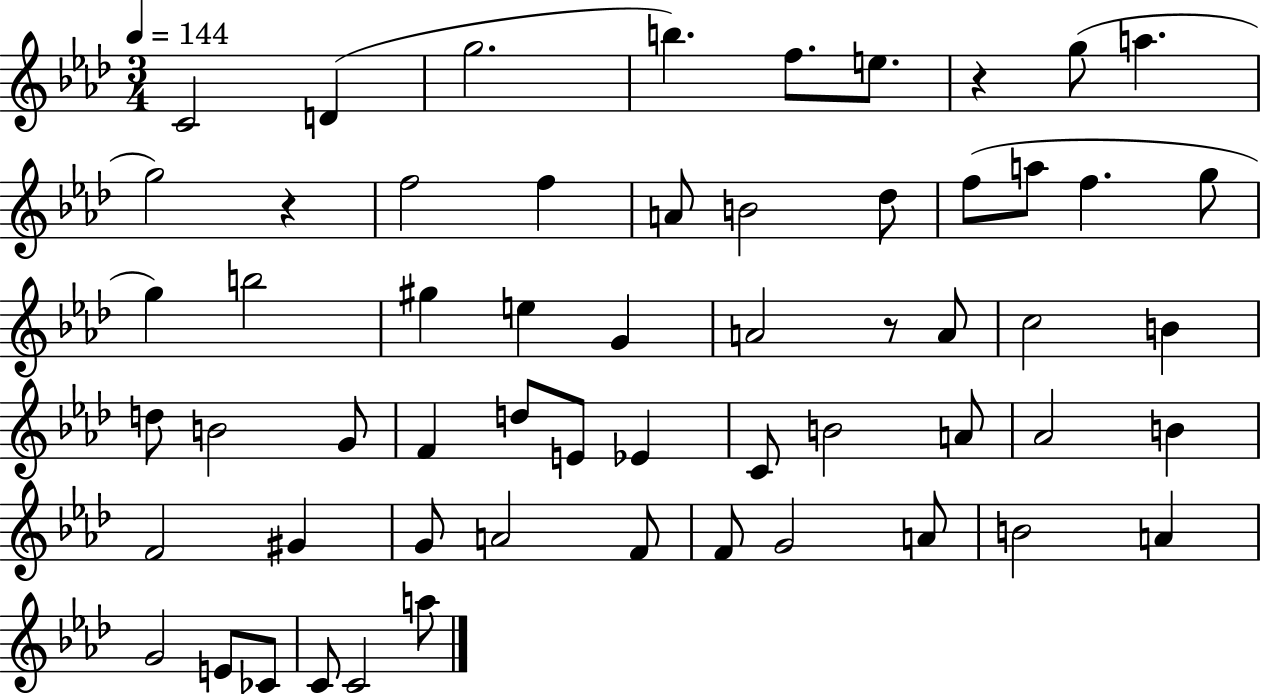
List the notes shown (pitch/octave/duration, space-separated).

C4/h D4/q G5/h. B5/q. F5/e. E5/e. R/q G5/e A5/q. G5/h R/q F5/h F5/q A4/e B4/h Db5/e F5/e A5/e F5/q. G5/e G5/q B5/h G#5/q E5/q G4/q A4/h R/e A4/e C5/h B4/q D5/e B4/h G4/e F4/q D5/e E4/e Eb4/q C4/e B4/h A4/e Ab4/h B4/q F4/h G#4/q G4/e A4/h F4/e F4/e G4/h A4/e B4/h A4/q G4/h E4/e Cb4/e C4/e C4/h A5/e